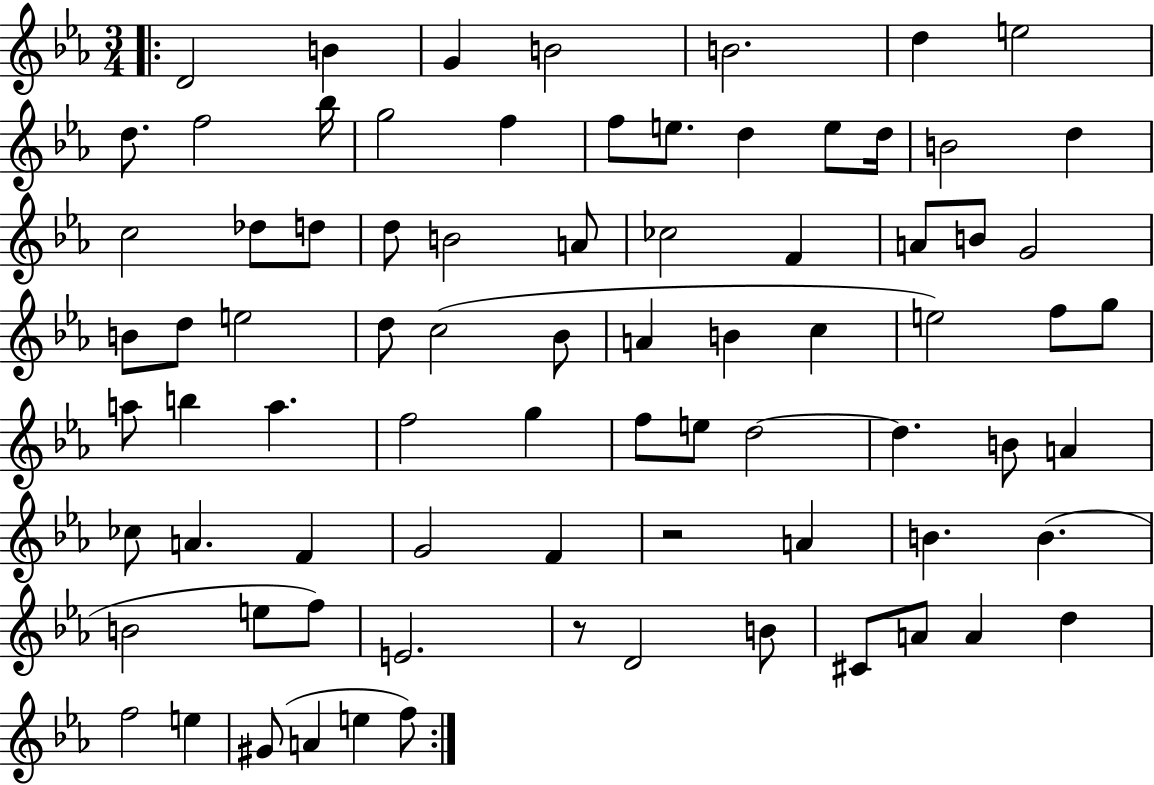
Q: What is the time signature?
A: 3/4